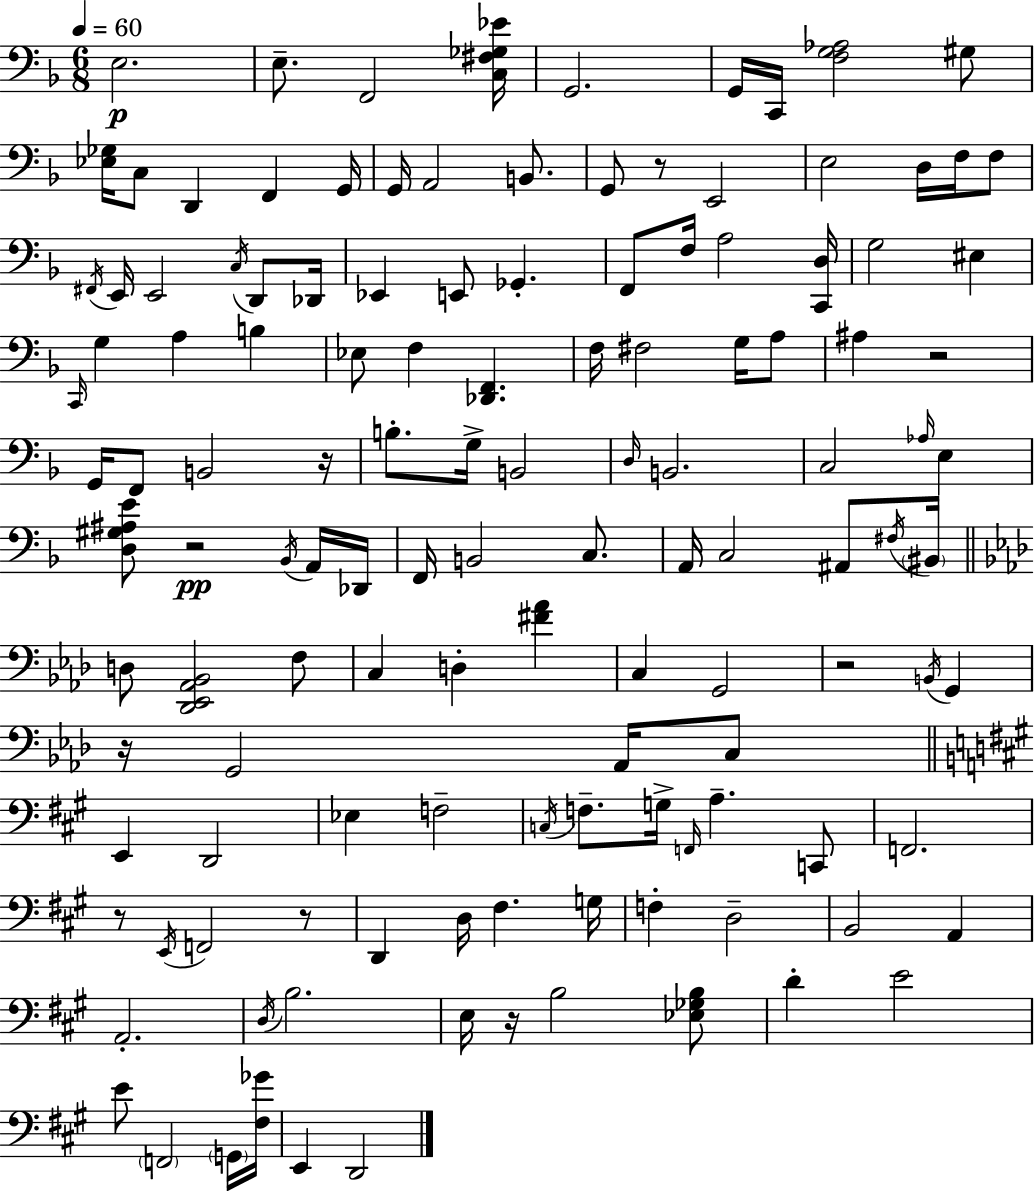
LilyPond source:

{
  \clef bass
  \numericTimeSignature
  \time 6/8
  \key d \minor
  \tempo 4 = 60
  e2.\p | e8.-- f,2 <c fis ges ees'>16 | g,2. | g,16 c,16 <f g aes>2 gis8 | \break <ees ges>16 c8 d,4 f,4 g,16 | g,16 a,2 b,8. | g,8 r8 e,2 | e2 d16 f16 f8 | \break \acciaccatura { fis,16 } e,16 e,2 \acciaccatura { c16 } d,8 des,16 | ees,4 e,8 ges,4.-. | f,8 f16 a2 <c, d>16 | g2 eis4 | \break \grace { c,16 } g4 a4 b4 | ees8 f4 <des, f,>4. | f16 fis2 g16 a8 | ais4 r2 | \break g,16 f,8 b,2 r16 | b8.-. g16-> b,2 | \grace { d16 } b,2. | c2 \grace { aes16 } e4 | \break <d gis ais e'>8 r2\pp \acciaccatura { bes,16 } a,16 des,16 | f,16 b,2 c8. | a,16 c2 ais,8 \acciaccatura { fis16 } \parenthesize bis,16 | \bar "||" \break \key aes \major d8 <des, ees, aes, bes,>2 f8 | c4 d4-. <fis' aes'>4 | c4 g,2 | r2 \acciaccatura { b,16 } g,4 | \break r16 g,2 aes,16 c8 | \bar "||" \break \key a \major e,4 d,2 | ees4 f2-- | \acciaccatura { c16 } f8.-- g16-> \grace { f,16 } a4.-- c,8 | f,2. | \break r8 \acciaccatura { e,16 } f,2 r8 | d,4 d16 fis4. g16 | f4-. d2-- | b,2 a,4 | \break a,2.-. | \acciaccatura { d16 } b2. | e16 r16 b2 <ees ges b>8 | d'4-. e'2 | \break e'8 \parenthesize f,2 \parenthesize g,16 <fis ges'>16 | e,4 d,2 | \bar "|."
}